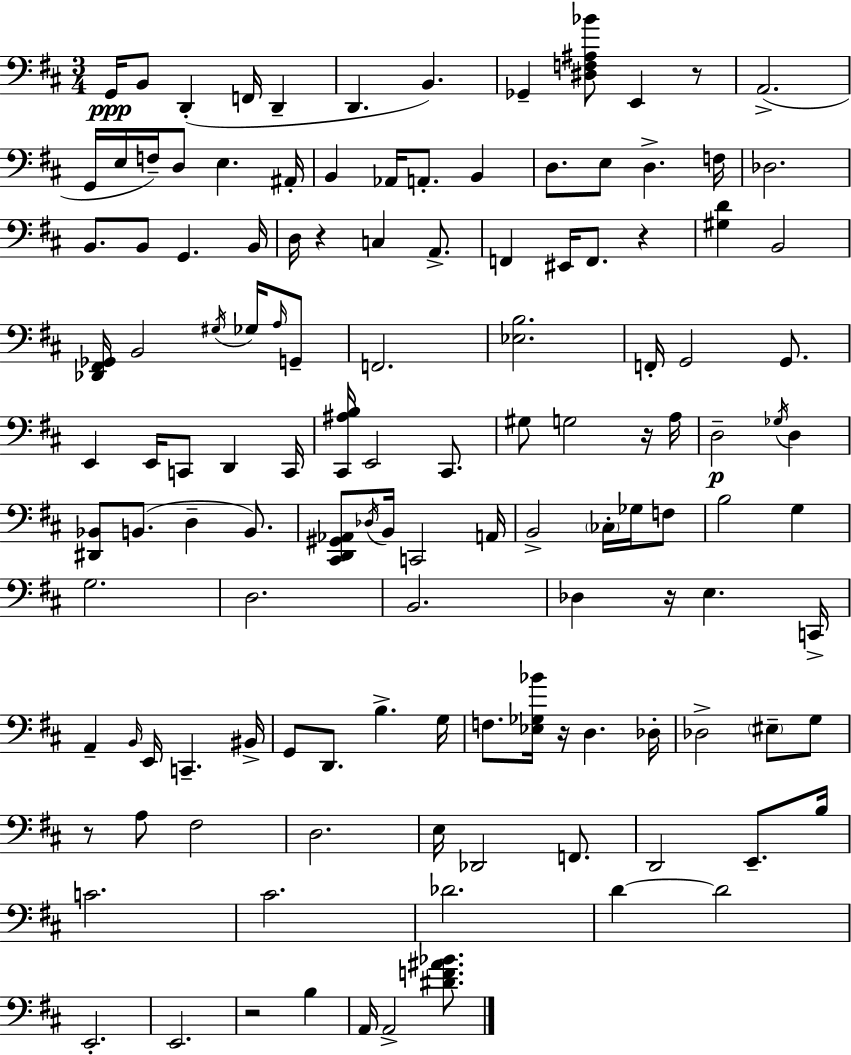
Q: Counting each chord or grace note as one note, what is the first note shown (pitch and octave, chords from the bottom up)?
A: G2